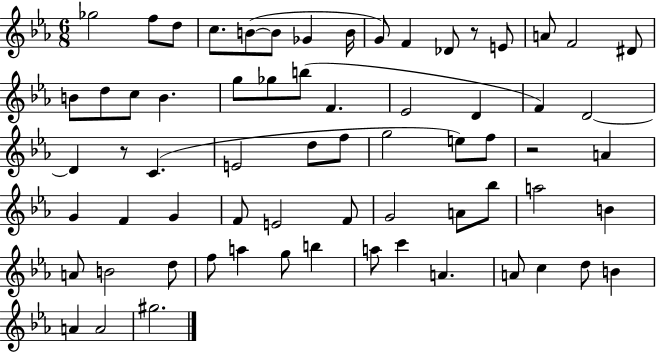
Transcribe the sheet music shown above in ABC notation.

X:1
T:
M:6/8
L:1/8
K:Eb
_g4 f d | c3/2 (=B- =B _G2 =B/2 | G) F2 _D z =E | =A F4 ^D |
=B d c =B3 | g _g (=b F3 | E4 D2 | F2) D4- |
D2 z (C3 | =E4 d f | g4 =e) f | z4 =A2 |
G2 F2 G2 | F =E4 F | G4 =A b | =a4 =B2 |
=A =B4 d | f =a2 g =b2 | =a c'2 =A3 | =A c2 d =B2 |
=A2 =A4 | ^g6 |]